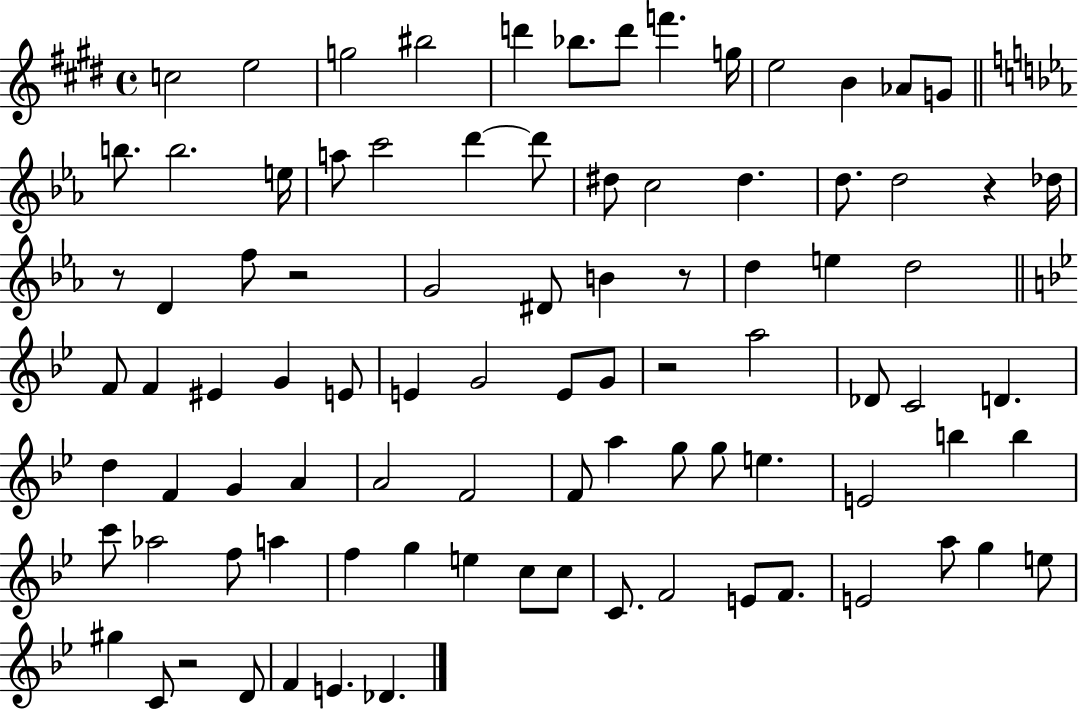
C5/h E5/h G5/h B#5/h D6/q Bb5/e. D6/e F6/q. G5/s E5/h B4/q Ab4/e G4/e B5/e. B5/h. E5/s A5/e C6/h D6/q D6/e D#5/e C5/h D#5/q. D5/e. D5/h R/q Db5/s R/e D4/q F5/e R/h G4/h D#4/e B4/q R/e D5/q E5/q D5/h F4/e F4/q E#4/q G4/q E4/e E4/q G4/h E4/e G4/e R/h A5/h Db4/e C4/h D4/q. D5/q F4/q G4/q A4/q A4/h F4/h F4/e A5/q G5/e G5/e E5/q. E4/h B5/q B5/q C6/e Ab5/h F5/e A5/q F5/q G5/q E5/q C5/e C5/e C4/e. F4/h E4/e F4/e. E4/h A5/e G5/q E5/e G#5/q C4/e R/h D4/e F4/q E4/q. Db4/q.